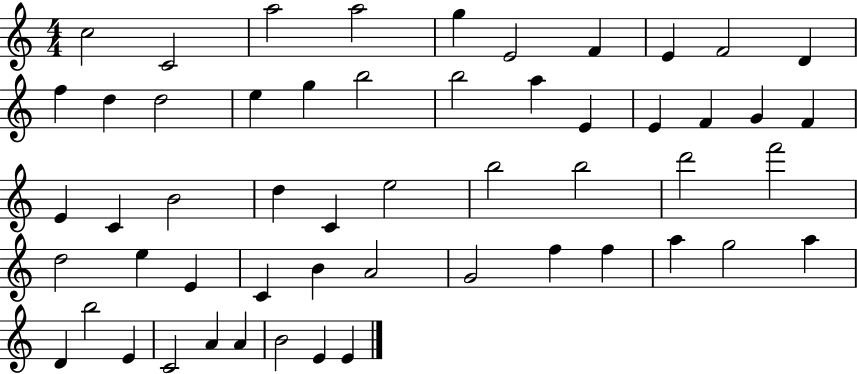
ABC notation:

X:1
T:
M:4/4
L:1/8
K:C
c4 C4 | a4 a4 | g2 E4 F2 | E2 F4 D2 |
f2 d2 d4 | e2 g2 b4 | b4 a2 E2 | E2 F2 G2 F2 |
E2 C2 B4 | d2 C2 e4 | b4 b4 | d'4 f'4 |
d4 e2 E2 | C2 B2 A4 | G4 f2 f2 | a2 g4 a2 |
D2 b4 E2 | C4 A2 A2 | B4 E2 E2 |]